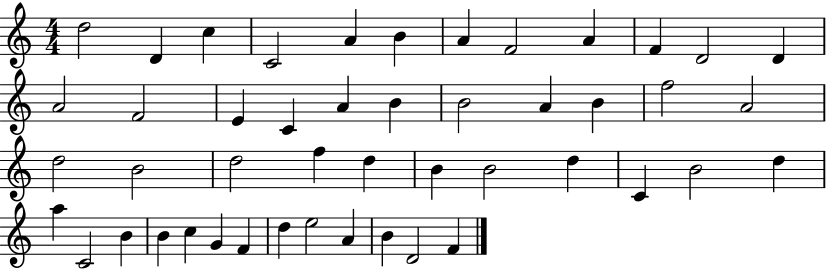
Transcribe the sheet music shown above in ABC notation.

X:1
T:
M:4/4
L:1/8
K:C
d4 D2 c2 | C4 A2 B2 | A2 F4 A2 | F2 D4 D2 |
A4 F4 | E2 C2 A2 B2 | B4 A2 B2 | f4 A4 |
d4 B4 | d4 f2 d2 | B2 B4 d2 | C2 B4 d2 |
a2 C4 B2 | B2 c2 G2 F2 | d2 e4 A2 | B2 D4 F2 |]